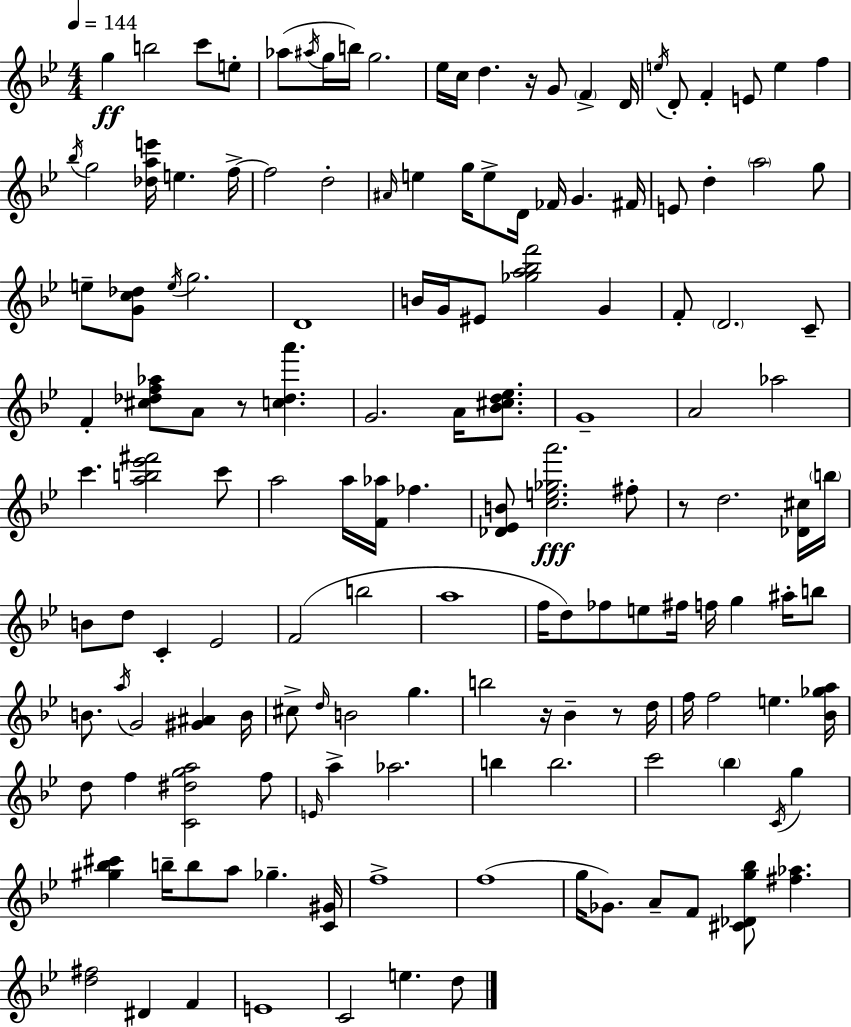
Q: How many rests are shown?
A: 5